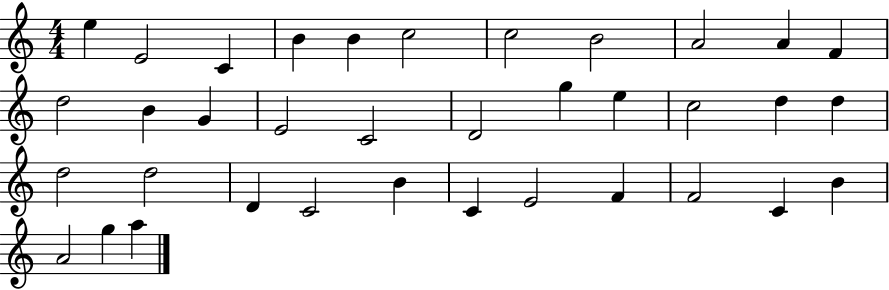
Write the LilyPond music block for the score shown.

{
  \clef treble
  \numericTimeSignature
  \time 4/4
  \key c \major
  e''4 e'2 c'4 | b'4 b'4 c''2 | c''2 b'2 | a'2 a'4 f'4 | \break d''2 b'4 g'4 | e'2 c'2 | d'2 g''4 e''4 | c''2 d''4 d''4 | \break d''2 d''2 | d'4 c'2 b'4 | c'4 e'2 f'4 | f'2 c'4 b'4 | \break a'2 g''4 a''4 | \bar "|."
}